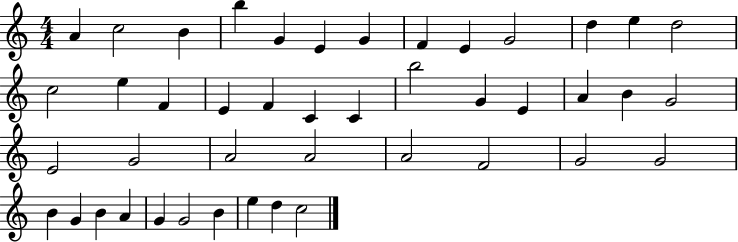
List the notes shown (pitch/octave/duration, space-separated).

A4/q C5/h B4/q B5/q G4/q E4/q G4/q F4/q E4/q G4/h D5/q E5/q D5/h C5/h E5/q F4/q E4/q F4/q C4/q C4/q B5/h G4/q E4/q A4/q B4/q G4/h E4/h G4/h A4/h A4/h A4/h F4/h G4/h G4/h B4/q G4/q B4/q A4/q G4/q G4/h B4/q E5/q D5/q C5/h